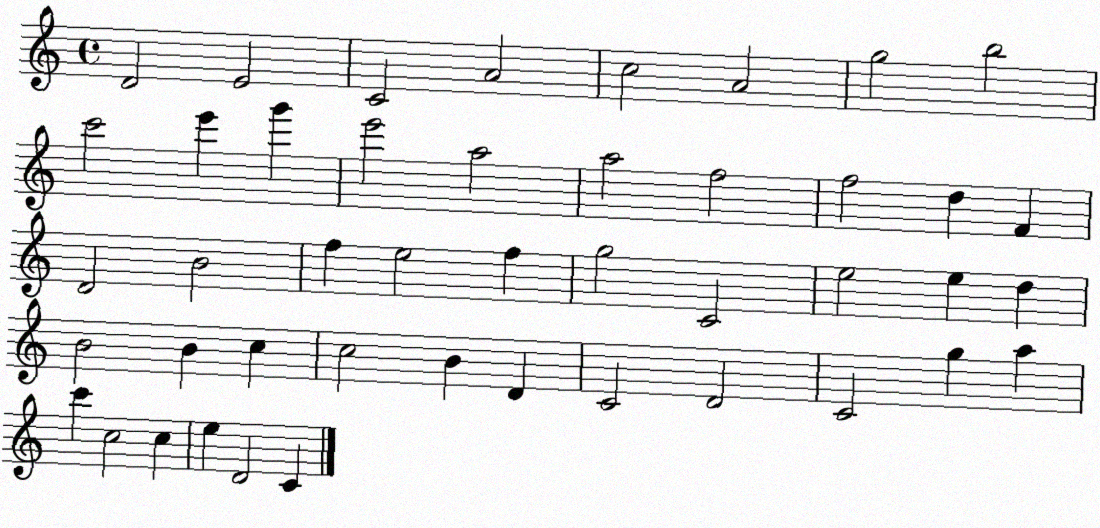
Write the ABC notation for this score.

X:1
T:
M:C
L:1/8
K:C
D4 E4 | C4 A4 | c4 A4 | g4 b4 |
c'4 e'2 g'2 | e'4 a4 | a4 f4 | f4 d2 F2 |
D4 B4 | f2 e4 f2 | g4 C4 | e4 e2 d2 |
B4 B2 c2 | c4 B2 D2 | C4 D4 | C4 g2 a2 |
c'2 c4 c2 | e2 D4 C2 |]